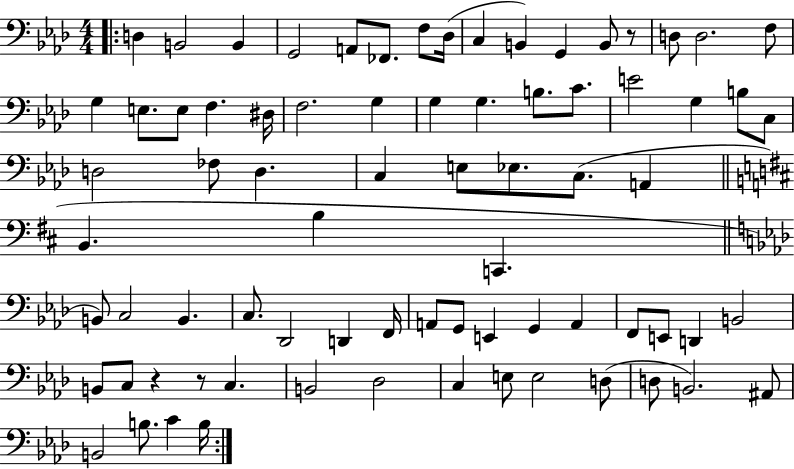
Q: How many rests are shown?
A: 3